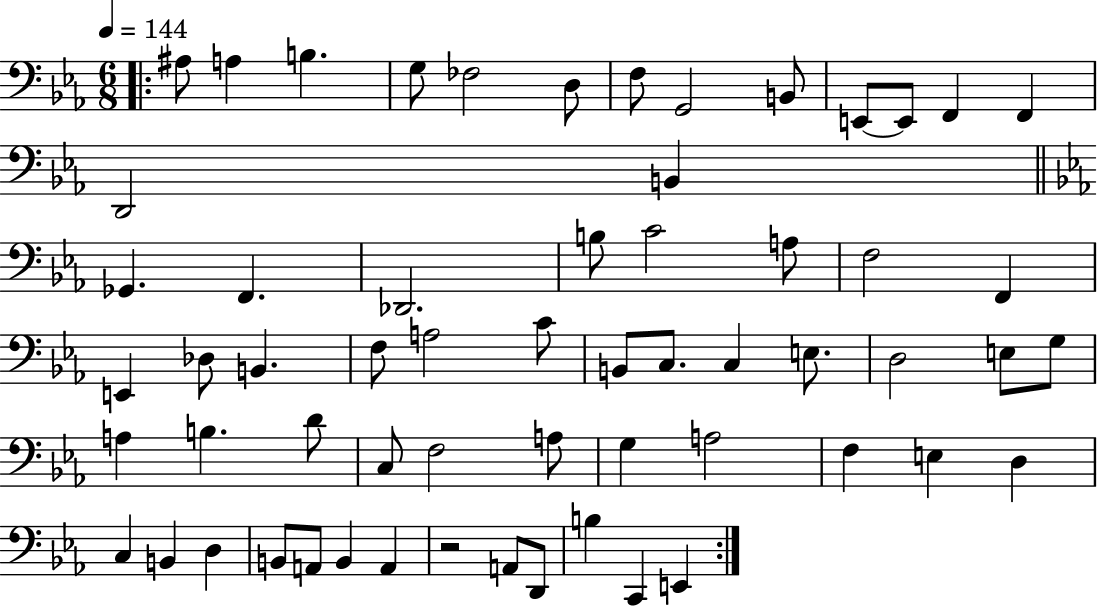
{
  \clef bass
  \numericTimeSignature
  \time 6/8
  \key ees \major
  \tempo 4 = 144
  \repeat volta 2 { \bar ".|:" ais8 a4 b4. | g8 fes2 d8 | f8 g,2 b,8 | e,8~ e,8 f,4 f,4 | \break d,2 b,4 | \bar "||" \break \key ees \major ges,4. f,4. | des,2. | b8 c'2 a8 | f2 f,4 | \break e,4 des8 b,4. | f8 a2 c'8 | b,8 c8. c4 e8. | d2 e8 g8 | \break a4 b4. d'8 | c8 f2 a8 | g4 a2 | f4 e4 d4 | \break c4 b,4 d4 | b,8 a,8 b,4 a,4 | r2 a,8 d,8 | b4 c,4 e,4 | \break }
}